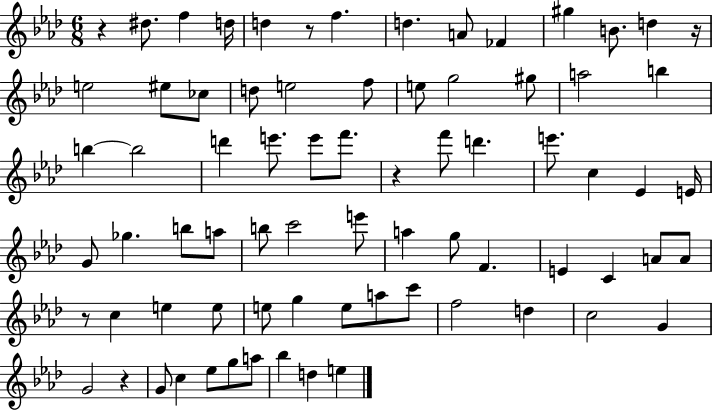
{
  \clef treble
  \numericTimeSignature
  \time 6/8
  \key aes \major
  r4 dis''8. f''4 d''16 | d''4 r8 f''4. | d''4. a'8 fes'4 | gis''4 b'8. d''4 r16 | \break e''2 eis''8 ces''8 | d''8 e''2 f''8 | e''8 g''2 gis''8 | a''2 b''4 | \break b''4~ b''2 | d'''4 e'''8. e'''8 f'''8. | r4 f'''8 d'''4. | e'''8. c''4 ees'4 e'16 | \break g'8 ges''4. b''8 a''8 | b''8 c'''2 e'''8 | a''4 g''8 f'4. | e'4 c'4 a'8 a'8 | \break r8 c''4 e''4 e''8 | e''8 g''4 e''8 a''8 c'''8 | f''2 d''4 | c''2 g'4 | \break g'2 r4 | g'8 c''4 ees''8 g''8 a''8 | bes''4 d''4 e''4 | \bar "|."
}